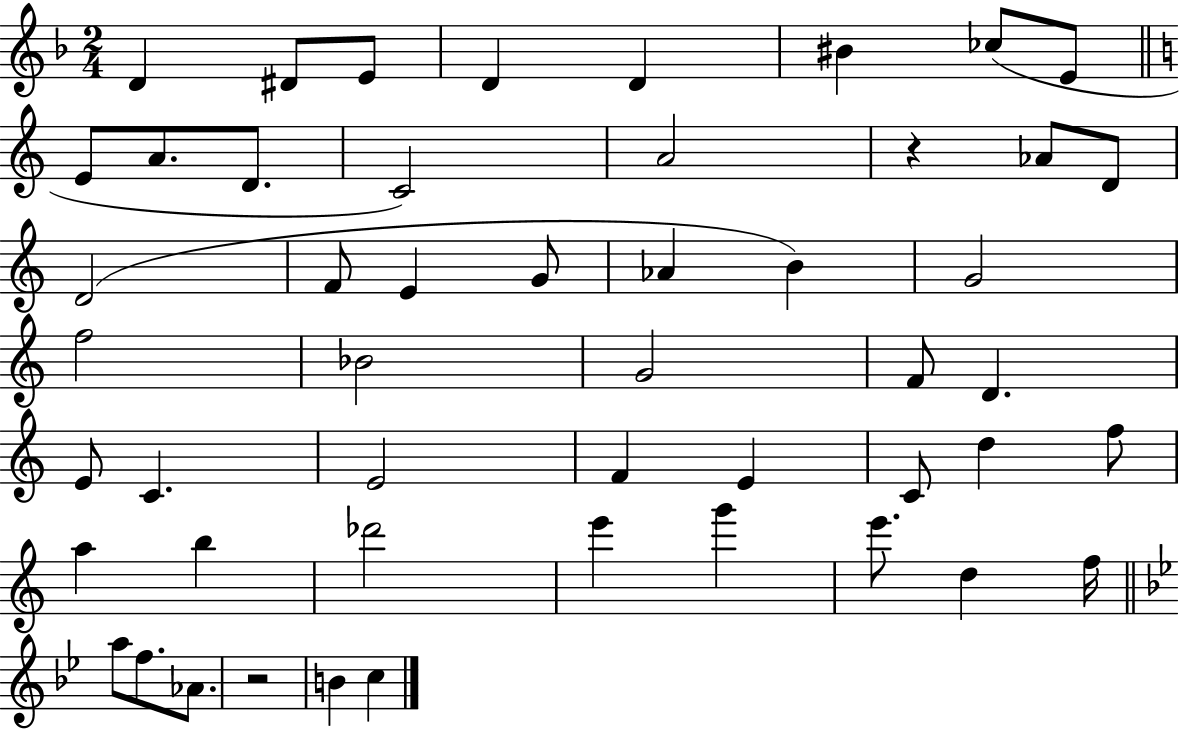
X:1
T:
M:2/4
L:1/8
K:F
D2 ^D E | D2 D2 | ^B2 (_c E ||
K:C
E A3/2 D3/2 | C4) | A4 | z2 _A D |
(D4 | F E2 G | _A2 B2) | G4 |
f4 | _B4 | G4 | F D3 |
E C3 | E4 | F2 E2 | C d2 f |
a2 b2 | _d'4 | e'2 g'2 | e'3/2 d2 f/2 ||
K:Gm
a f3/2 _A3/2 | z4 | =B2 c2 |]